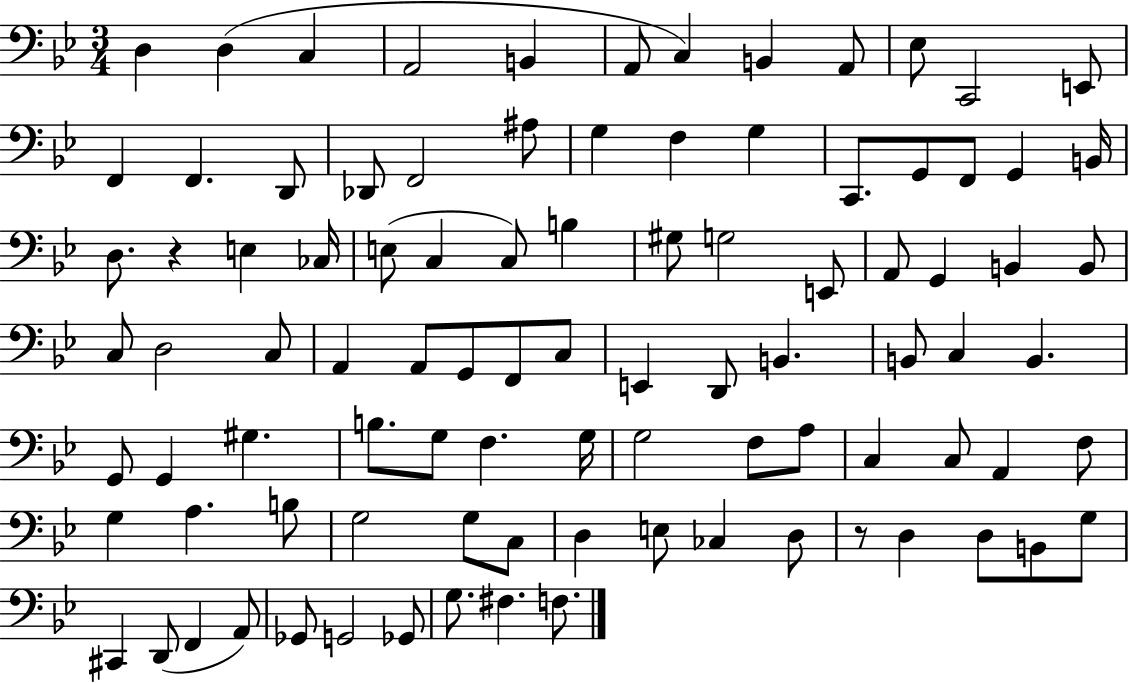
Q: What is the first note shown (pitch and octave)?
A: D3